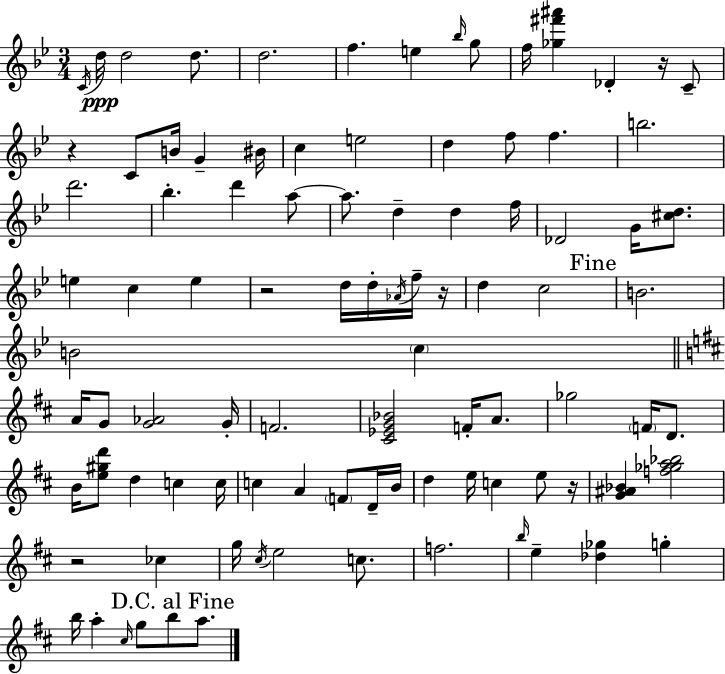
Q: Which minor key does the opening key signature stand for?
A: G minor